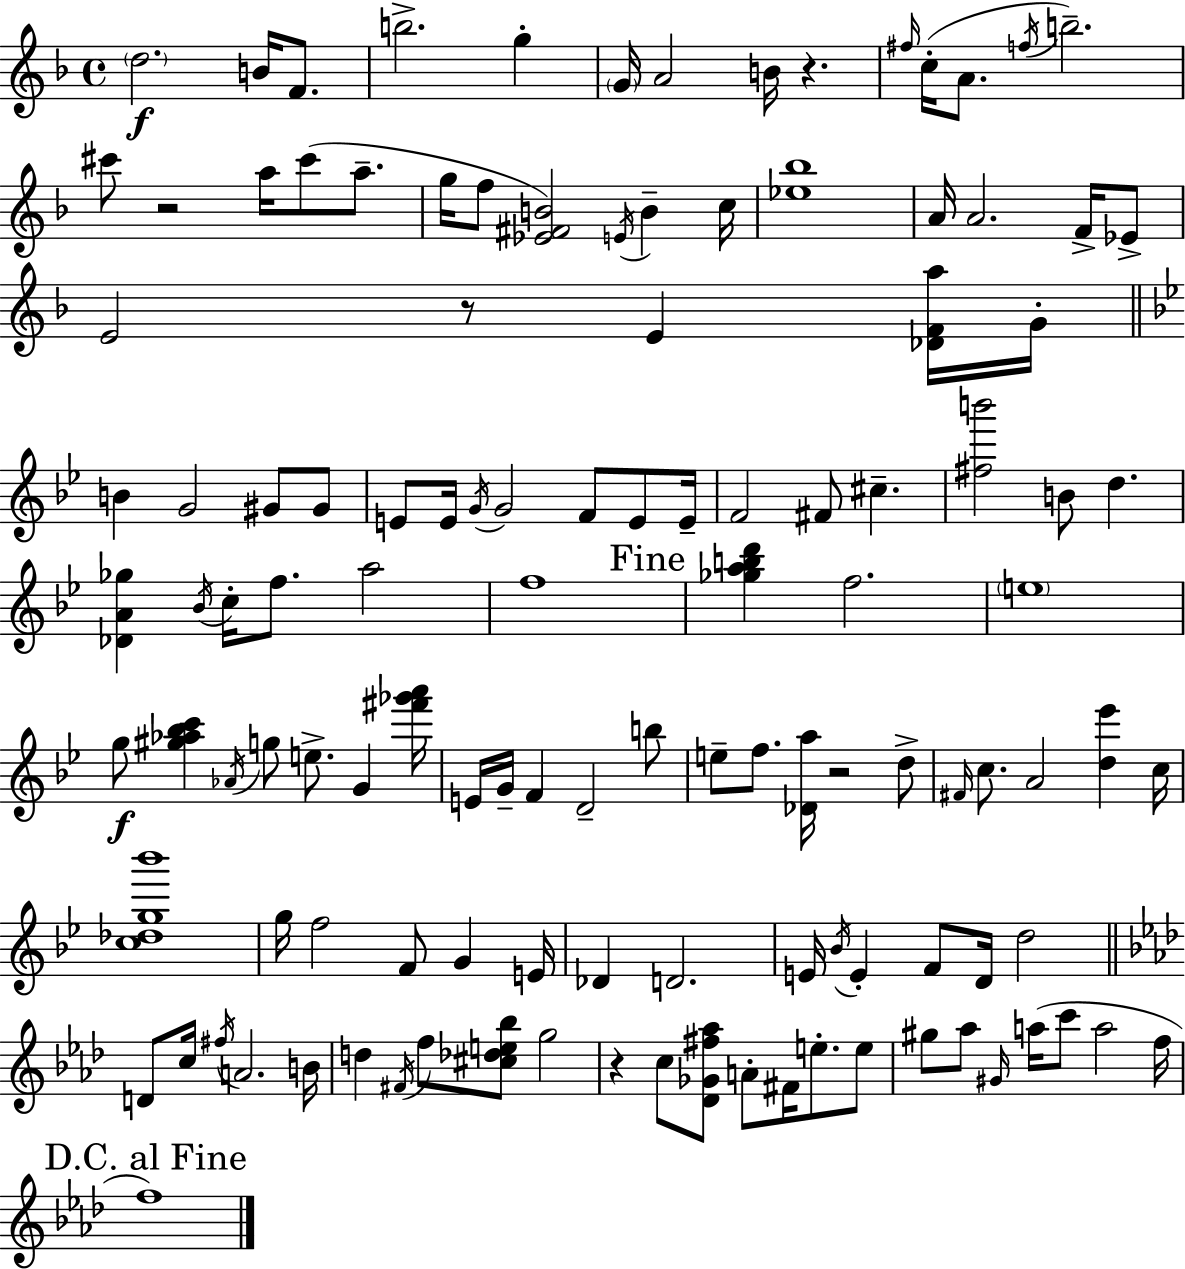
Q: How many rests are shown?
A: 5